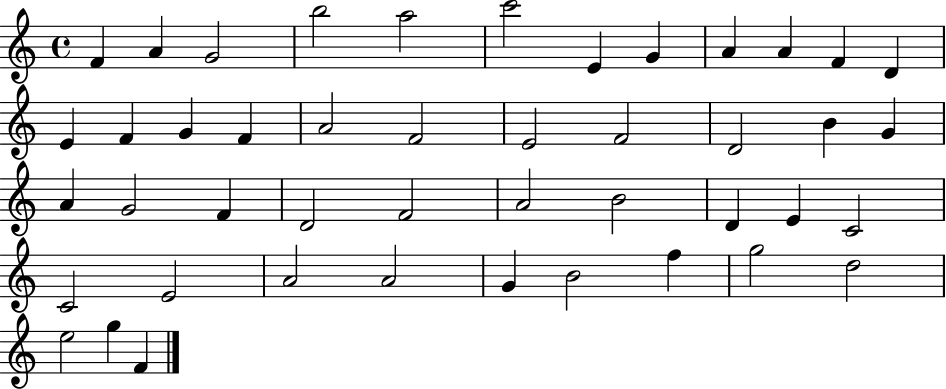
F4/q A4/q G4/h B5/h A5/h C6/h E4/q G4/q A4/q A4/q F4/q D4/q E4/q F4/q G4/q F4/q A4/h F4/h E4/h F4/h D4/h B4/q G4/q A4/q G4/h F4/q D4/h F4/h A4/h B4/h D4/q E4/q C4/h C4/h E4/h A4/h A4/h G4/q B4/h F5/q G5/h D5/h E5/h G5/q F4/q